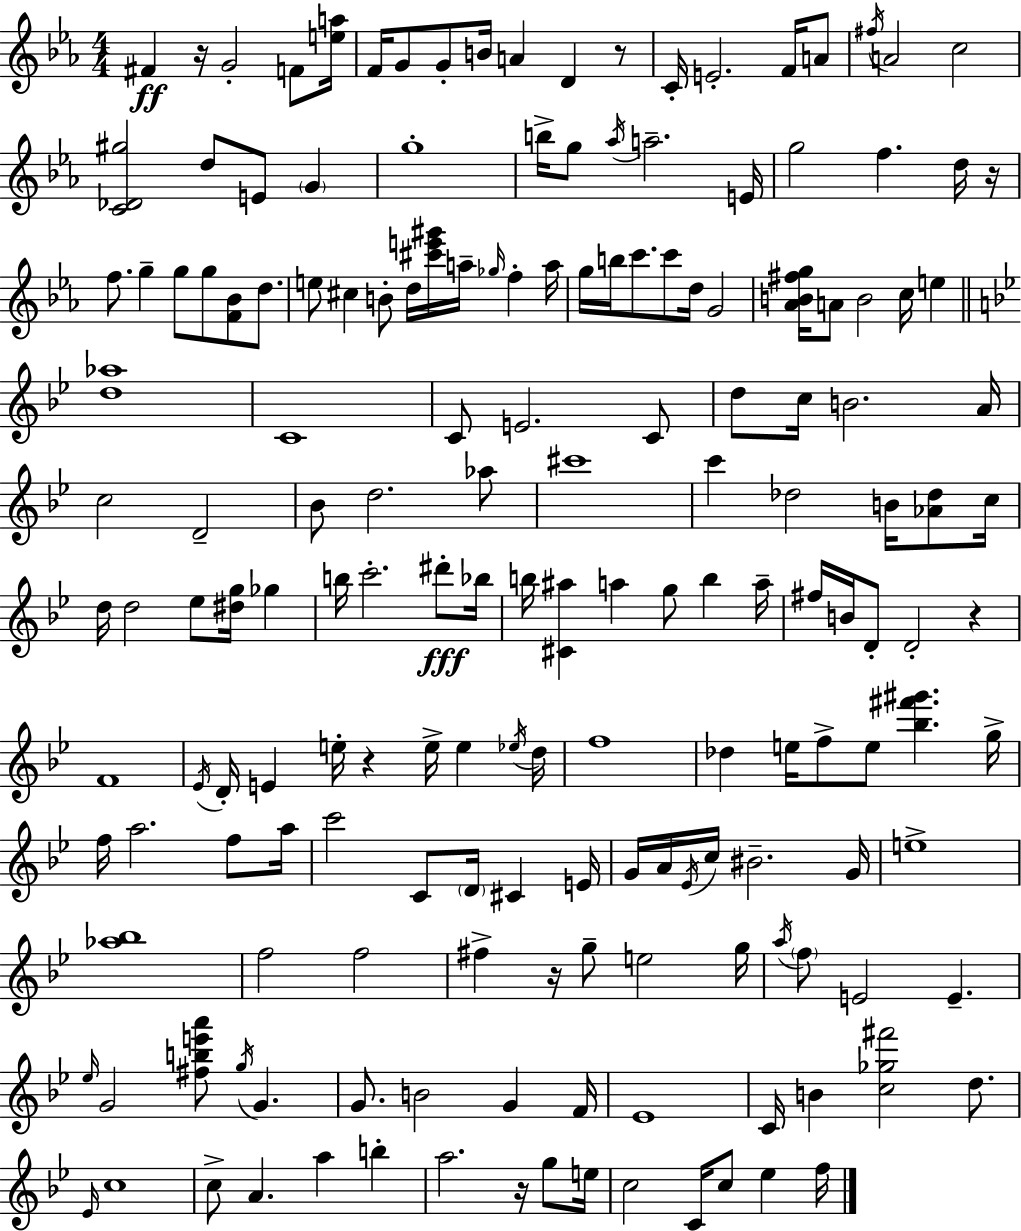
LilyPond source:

{
  \clef treble
  \numericTimeSignature
  \time 4/4
  \key c \minor
  fis'4\ff r16 g'2-. f'8 <e'' a''>16 | f'16 g'8 g'8-. b'16 a'4 d'4 r8 | c'16-. e'2.-. f'16 a'8 | \acciaccatura { fis''16 } a'2 c''2 | \break <c' des' gis''>2 d''8 e'8 \parenthesize g'4 | g''1-. | b''16-> g''8 \acciaccatura { aes''16 } a''2.-- e'16 | g''2 f''4. d''16 r16 | \break f''8. g''4-- g''8 g''8 <f' bes'>8 d''8. | e''8 cis''4 b'8-. d''16 <cis''' e''' gis'''>16 a''16-- \grace { ges''16 } f''4-. a''16 | g''16 b''16 c'''8. c'''8 d''16 g'2 | <aes' b' fis'' g''>16 a'8 b'2 c''16 e''4 | \break \bar "||" \break \key bes \major <d'' aes''>1 | c'1 | c'8 e'2. c'8 | d''8 c''16 b'2. a'16 | \break c''2 d'2-- | bes'8 d''2. aes''8 | cis'''1 | c'''4 des''2 b'16 <aes' des''>8 c''16 | \break d''16 d''2 ees''8 <dis'' g''>16 ges''4 | b''16 c'''2.-. dis'''8-.\fff bes''16 | b''16 <cis' ais''>4 a''4 g''8 b''4 a''16-- | fis''16 b'16 d'8-. d'2-. r4 | \break f'1 | \acciaccatura { ees'16 } d'16-. e'4 e''16-. r4 e''16-> e''4 \acciaccatura { ees''16 } d''16 | f''1 | des''4 e''16 f''8-> e''8 <bes'' fis''' gis'''>4. g''16-> | \break f''16 a''2. f''8 a''16 | c'''2 c'8 \parenthesize d'16 cis'4 e'16 | g'16 a'16 \acciaccatura { ees'16 } c''16 bis'2.-- g'16 | e''1-> | \break <aes'' bes''>1 | f''2 f''2 | fis''4-> r16 g''8-- e''2 g''16 | \acciaccatura { a''16 } \parenthesize f''8 e'2 e'4.-- | \break \grace { ees''16 } g'2 <fis'' b'' e''' a'''>8 \acciaccatura { g''16 } g'4. | g'8. b'2 g'4 f'16 | ees'1 | c'16 b'4 <c'' ges'' fis'''>2 d''8. | \break \grace { ees'16 } c''1 | c''8-> a'4. a''4 b''4-. | a''2. r16 g''8 e''16 | c''2 c'16 c''8 ees''4 f''16 | \break \bar "|."
}